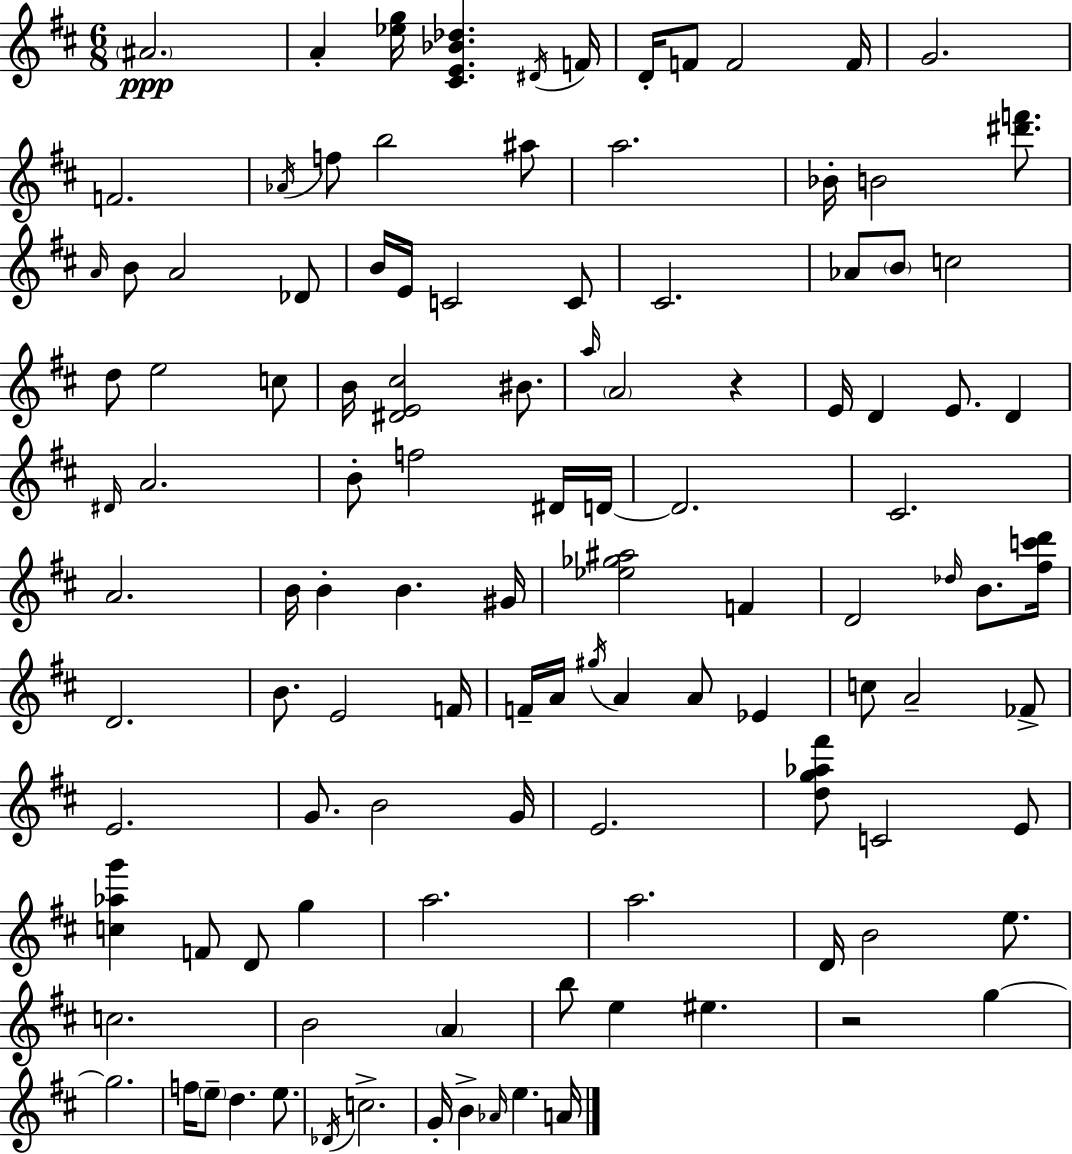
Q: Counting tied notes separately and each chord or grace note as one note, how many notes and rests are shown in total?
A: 114